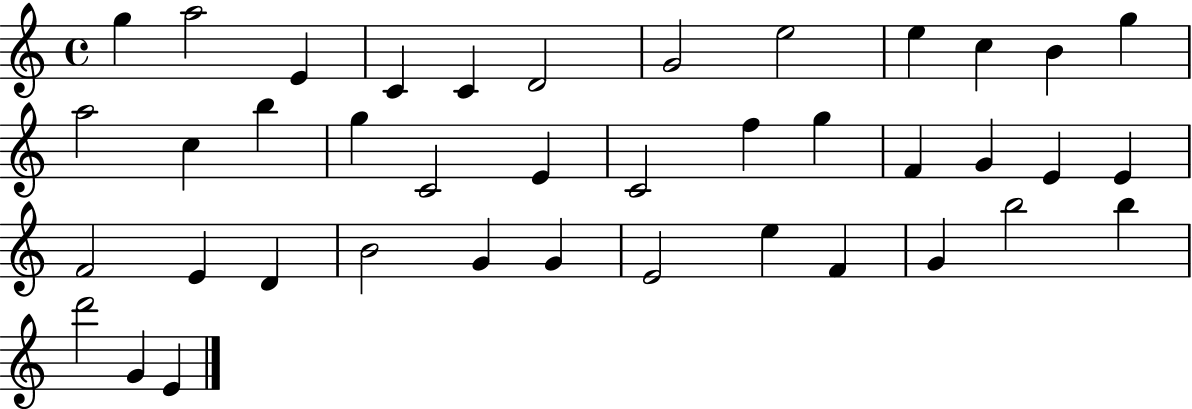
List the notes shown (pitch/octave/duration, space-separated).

G5/q A5/h E4/q C4/q C4/q D4/h G4/h E5/h E5/q C5/q B4/q G5/q A5/h C5/q B5/q G5/q C4/h E4/q C4/h F5/q G5/q F4/q G4/q E4/q E4/q F4/h E4/q D4/q B4/h G4/q G4/q E4/h E5/q F4/q G4/q B5/h B5/q D6/h G4/q E4/q